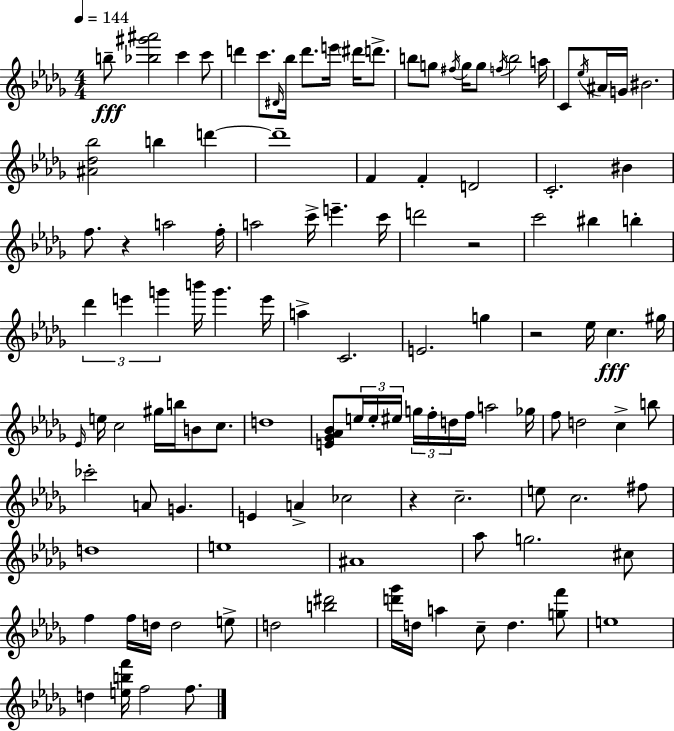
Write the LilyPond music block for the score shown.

{
  \clef treble
  \numericTimeSignature
  \time 4/4
  \key bes \minor
  \tempo 4 = 144
  b''8--\fff <bes'' gis''' ais'''>2 c'''4 c'''8 | d'''4 c'''8. \grace { dis'16 } bes''16 d'''8. e'''16 \parenthesize dis'''16 d'''8.-> | b''8 g''8 \acciaccatura { fis''16 } g''16 g''8 \acciaccatura { f''16 } b''2 a''16 | c'8 \acciaccatura { ees''16 } ais'16 g'16 bis'2. | \break <ais' des'' bes''>2 b''4 d'''4~ | d'''1-- | f'4 f'4-. d'2 | c'2.-. bis'4 | \break f''8. r4 a''2 f''16-. | a''2 c'''16-> e'''4.-- c'''16 | d'''2 r2 | c'''2 bis''4 b''4-. | \break \tuplet 3/2 { des'''4 e'''4 g'''4 } b'''16 g'''4. e'''16 | a''4-> c'2. | e'2. g''4 | r2 ees''16 c''4.\fff gis''16 | \break \grace { ees'16 } e''16 c''2 gis''16 b''16 b'8 c''8. | d''1 | <e' ges' aes' bes'>8 \tuplet 3/2 { e''16 e''16-. eis''16 } \tuplet 3/2 { g''16 f''16-. d''16 } f''16 a''2 ges''16 | f''8 d''2 c''4-> b''8 | \break ces'''2-. a'8 g'4. | e'4 a'4-> ces''2 | r4 c''2.-- | e''8 c''2. fis''8 | \break d''1 | e''1 | ais'1 | aes''8 g''2. cis''8 | \break f''4 f''16 d''16 d''2 e''8-> | d''2 <b'' dis'''>2 | <d''' ges'''>16 d''16 a''4 c''8-- d''4. <g'' f'''>8 | e''1 | \break d''4 <e'' b'' f'''>16 f''2 f''8. | \bar "|."
}